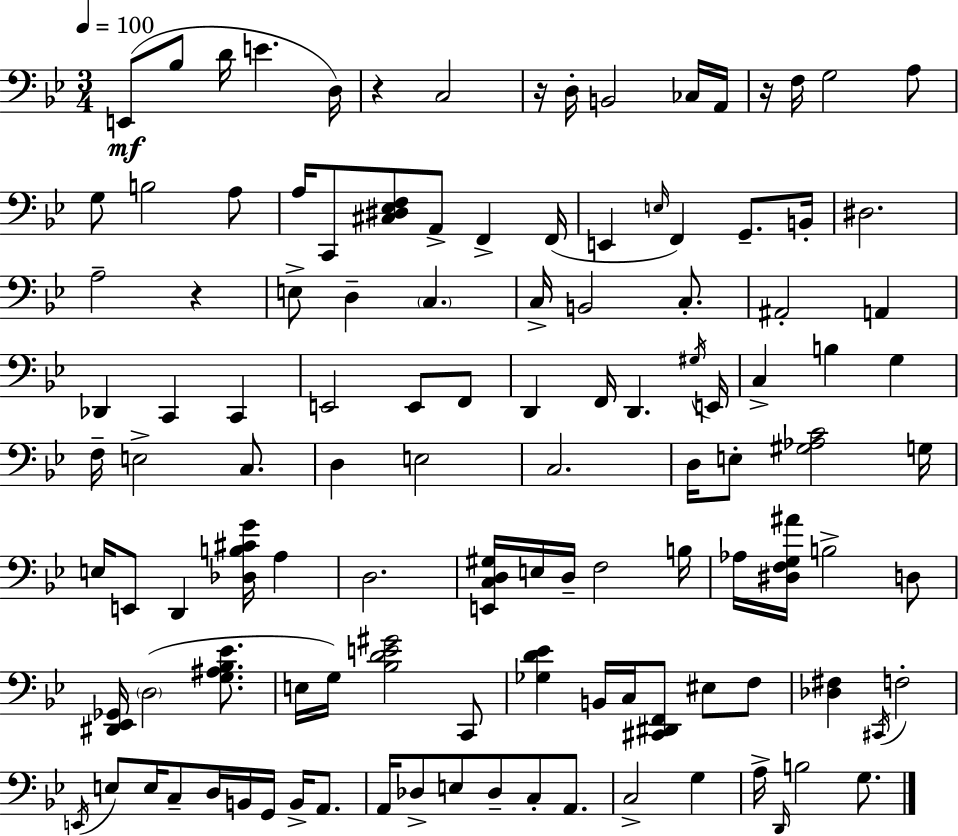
E2/e Bb3/e D4/s E4/q. D3/s R/q C3/h R/s D3/s B2/h Cb3/s A2/s R/s F3/s G3/h A3/e G3/e B3/h A3/e A3/s C2/e [C#3,D#3,Eb3,F3]/e A2/e F2/q F2/s E2/q {E3/s} F2/q G2/e. B2/s D#3/h. A3/h R/q E3/e D3/q C3/q. C3/s B2/h C3/e. A#2/h A2/q Db2/q C2/q C2/q E2/h E2/e F2/e D2/q F2/s D2/q. {G#3/s} E2/s C3/q B3/q G3/q F3/s E3/h C3/e. D3/q E3/h C3/h. D3/s E3/e [G#3,Ab3,C4]/h G3/s E3/s E2/e D2/q [Db3,B3,C#4,G4]/s A3/q D3/h. [E2,C3,D3,G#3]/s E3/s D3/s F3/h B3/s Ab3/s [D#3,F3,G3,A#4]/s B3/h D3/e [D#2,Eb2,Gb2]/s D3/h [G3,A#3,Bb3,Eb4]/e. E3/s G3/s [Bb3,D4,E4,G#4]/h C2/e [Gb3,D4,Eb4]/q B2/s C3/s [C#2,D#2,F2]/e E#3/e F3/e [Db3,F#3]/q {C#2/s} F3/h {E2/s} E3/e E3/s C3/e D3/s B2/s G2/s B2/s A2/e. A2/s Db3/e E3/e Db3/e C3/e A2/e. C3/h G3/q A3/s {D2/s} B3/h G3/e.